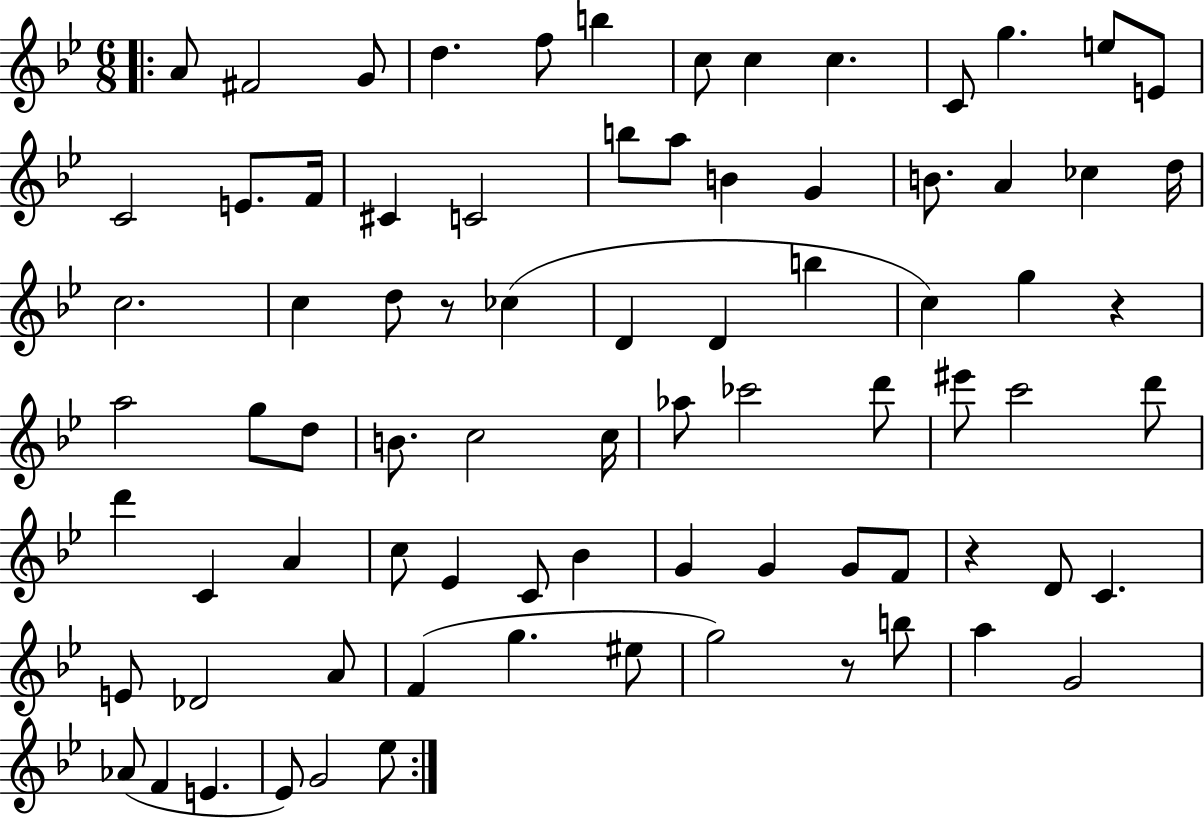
X:1
T:
M:6/8
L:1/8
K:Bb
|: A ^F4 G | d3 f =b2 | c c2 c3 | C g3 =e =E |
C4 =E3/2 F/2 | ^C2 =C4 | =b a =B2 G2 | =B3/2 A2 _c2 d/2 |
c6 | c2 d z (_c2 | D2 D2 =b2 | c2) g2 z2 |
a4 g d | =B3/2 c4 c/2 | _a _c'4 d' | ^e' c'4 d' |
d'2 C2 A2 | c E2 C B2 | G2 G2 G F | z2 D C3 |
=E _D4 A | (F2 g3 ^e | g4) z =b | a2 G4 |
(_A F2 =E3 | E) G4 e :|